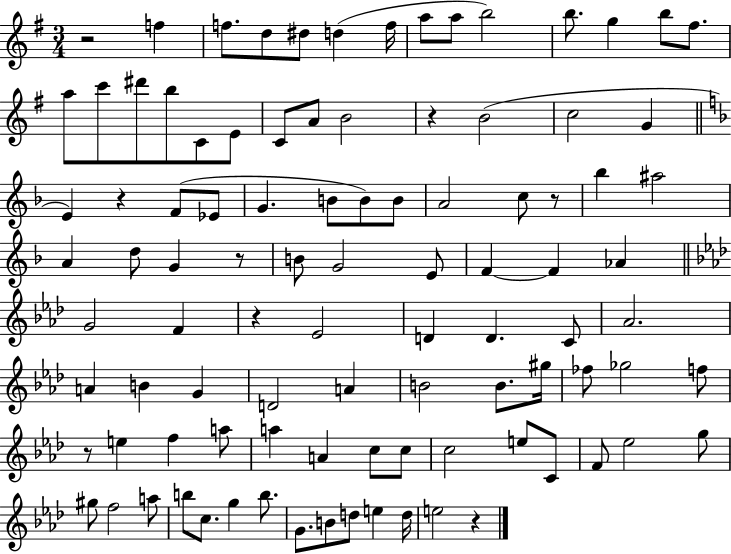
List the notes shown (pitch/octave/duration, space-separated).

R/h F5/q F5/e. D5/e D#5/e D5/q F5/s A5/e A5/e B5/h B5/e. G5/q B5/e F#5/e. A5/e C6/e D#6/e B5/e C4/e E4/e C4/e A4/e B4/h R/q B4/h C5/h G4/q E4/q R/q F4/e Eb4/e G4/q. B4/e B4/e B4/e A4/h C5/e R/e Bb5/q A#5/h A4/q D5/e G4/q R/e B4/e G4/h E4/e F4/q F4/q Ab4/q G4/h F4/q R/q Eb4/h D4/q D4/q. C4/e Ab4/h. A4/q B4/q G4/q D4/h A4/q B4/h B4/e. G#5/s Fb5/e Gb5/h F5/e R/e E5/q F5/q A5/e A5/q A4/q C5/e C5/e C5/h E5/e C4/e F4/e Eb5/h G5/e G#5/e F5/h A5/e B5/e C5/e. G5/q B5/e. G4/e. B4/e D5/e E5/q D5/s E5/h R/q